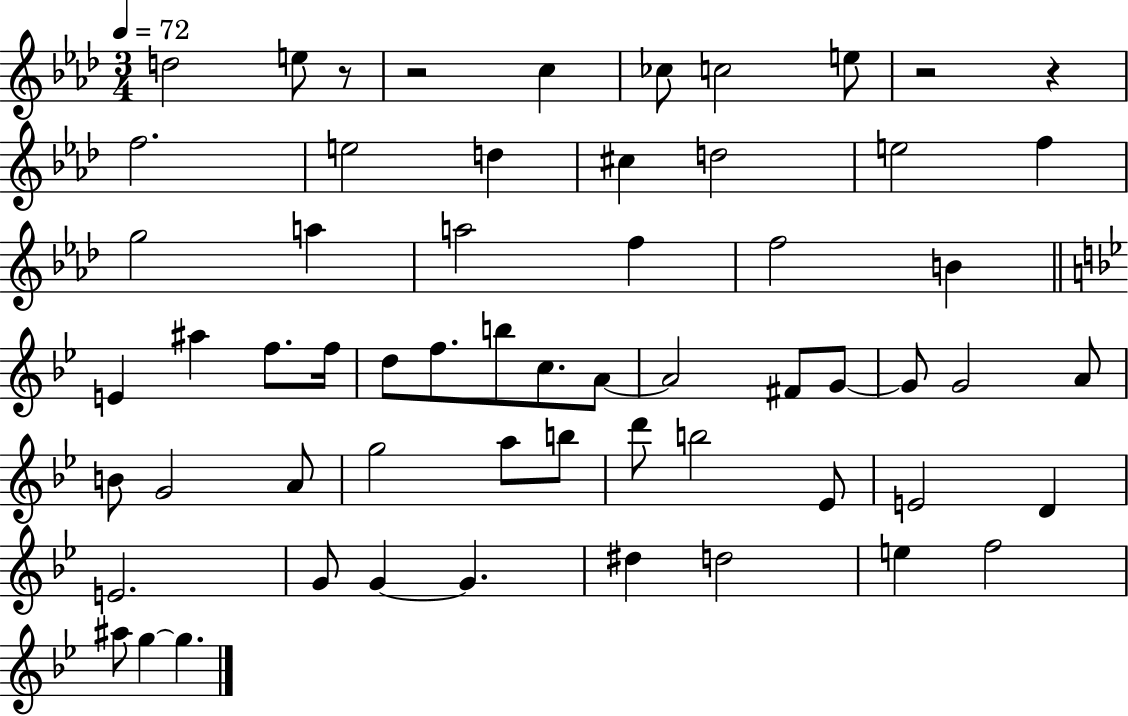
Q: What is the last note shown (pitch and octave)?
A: G5